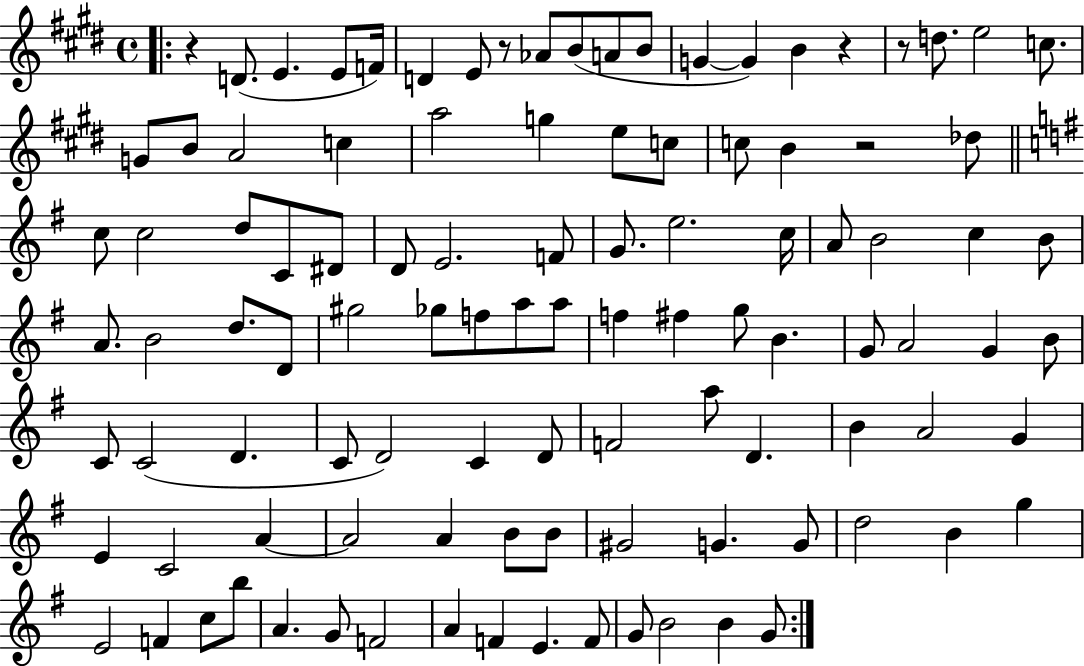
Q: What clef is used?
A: treble